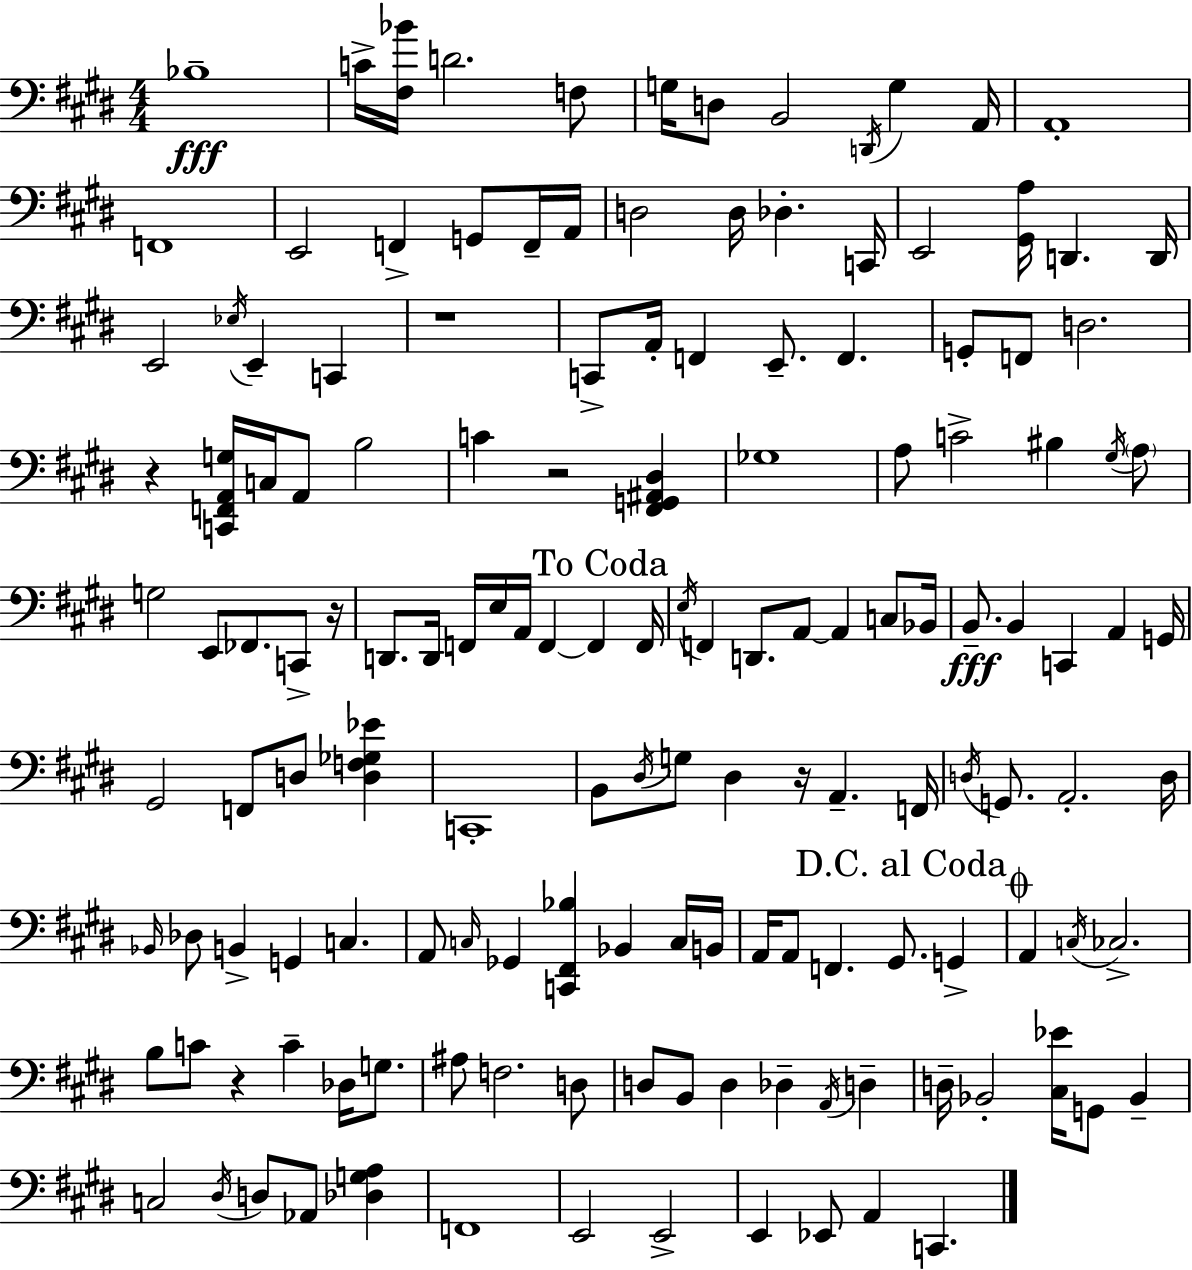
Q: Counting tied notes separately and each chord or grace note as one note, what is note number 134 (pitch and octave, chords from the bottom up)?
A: F2